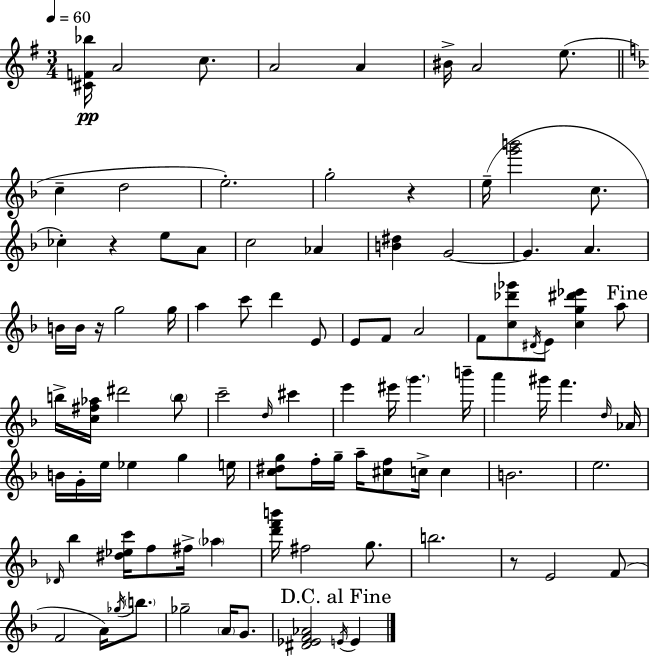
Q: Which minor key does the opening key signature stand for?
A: E minor